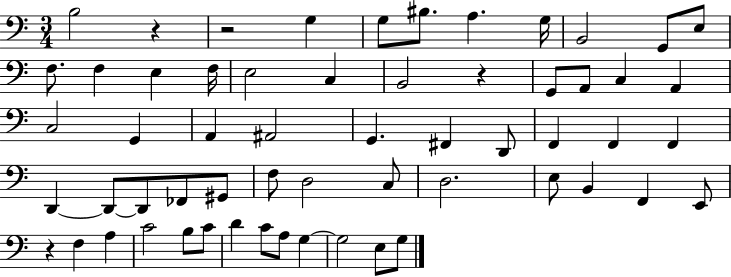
B3/h R/q R/h G3/q G3/e B#3/e. A3/q. G3/s B2/h G2/e E3/e F3/e. F3/q E3/q F3/s E3/h C3/q B2/h R/q G2/e A2/e C3/q A2/q C3/h G2/q A2/q A#2/h G2/q. F#2/q D2/e F2/q F2/q F2/q D2/q D2/e D2/e Fb2/e G#2/e F3/e D3/h C3/e D3/h. E3/e B2/q F2/q E2/e R/q F3/q A3/q C4/h B3/e C4/e D4/q C4/e A3/e G3/q G3/h E3/e G3/e